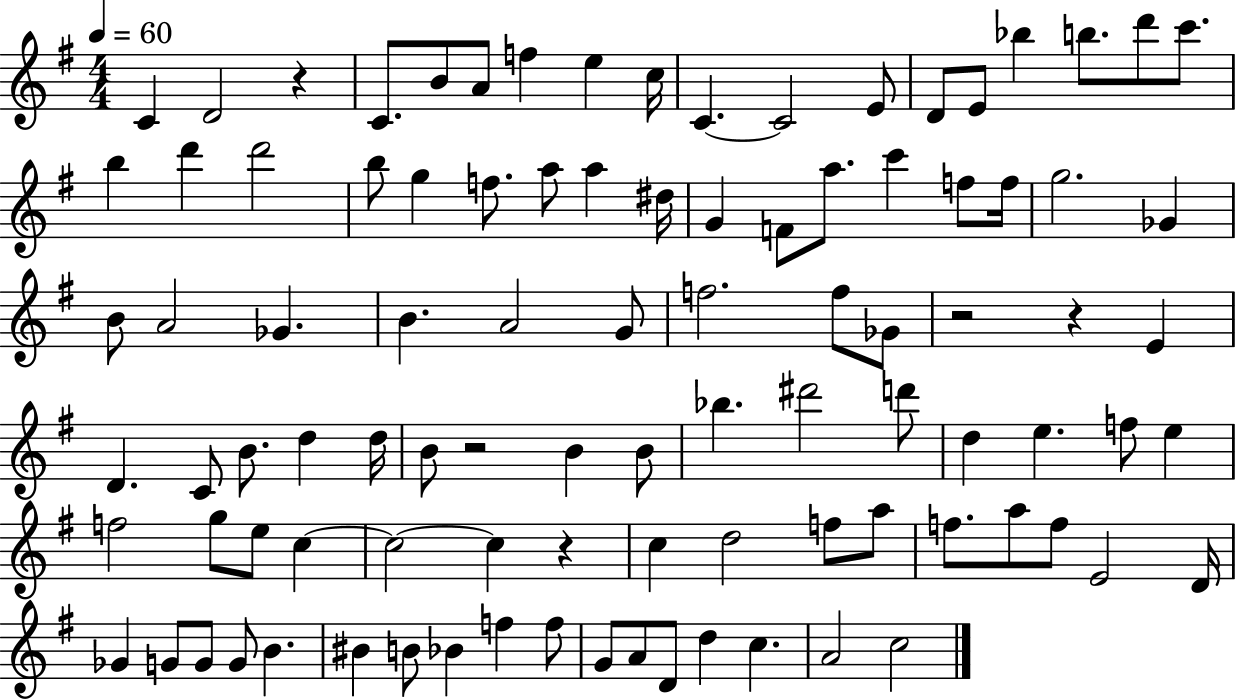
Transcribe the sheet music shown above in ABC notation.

X:1
T:
M:4/4
L:1/8
Q:1/4=60
K:G
C2 D4 z2 | C3/2 B A =f2 e2 c/2 | C3- C4 E | D E _b2 =b3/2 d' c'3/2 |
b2 d'2 d'4 | b g2 =f3/2 a a2 ^d/2 | G2 =F a3/2 c'2 =f =f/2 | g6 _G2 |
B A4 _G3 | B3 A4 G | =f6 =f _G | z4 z2 E2 |
D3 C B3/2 d2 d/2 | B z4 B2 B | _b3 ^d'4 =d' | d2 e3 =f e2 |
=f4 g e c2- | c4- c2 z2 | c2 d4 =f a | =f3/2 a =f E4 D/2 |
_G2 =G =G =G B3 | ^B2 =B _B2 =f2 =f | G A D d2 c3 | A4 c4 |]